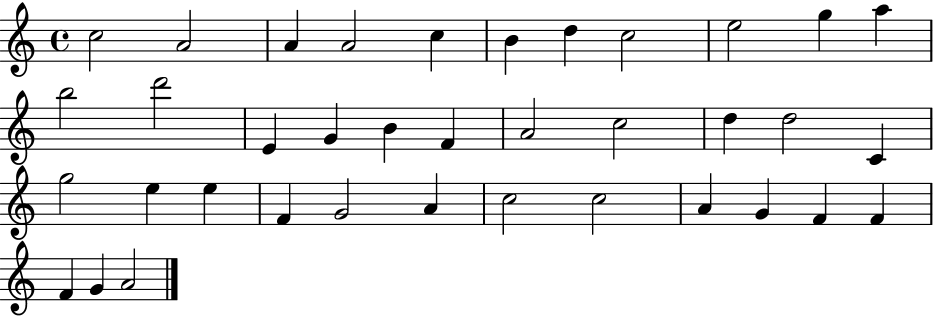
C5/h A4/h A4/q A4/h C5/q B4/q D5/q C5/h E5/h G5/q A5/q B5/h D6/h E4/q G4/q B4/q F4/q A4/h C5/h D5/q D5/h C4/q G5/h E5/q E5/q F4/q G4/h A4/q C5/h C5/h A4/q G4/q F4/q F4/q F4/q G4/q A4/h